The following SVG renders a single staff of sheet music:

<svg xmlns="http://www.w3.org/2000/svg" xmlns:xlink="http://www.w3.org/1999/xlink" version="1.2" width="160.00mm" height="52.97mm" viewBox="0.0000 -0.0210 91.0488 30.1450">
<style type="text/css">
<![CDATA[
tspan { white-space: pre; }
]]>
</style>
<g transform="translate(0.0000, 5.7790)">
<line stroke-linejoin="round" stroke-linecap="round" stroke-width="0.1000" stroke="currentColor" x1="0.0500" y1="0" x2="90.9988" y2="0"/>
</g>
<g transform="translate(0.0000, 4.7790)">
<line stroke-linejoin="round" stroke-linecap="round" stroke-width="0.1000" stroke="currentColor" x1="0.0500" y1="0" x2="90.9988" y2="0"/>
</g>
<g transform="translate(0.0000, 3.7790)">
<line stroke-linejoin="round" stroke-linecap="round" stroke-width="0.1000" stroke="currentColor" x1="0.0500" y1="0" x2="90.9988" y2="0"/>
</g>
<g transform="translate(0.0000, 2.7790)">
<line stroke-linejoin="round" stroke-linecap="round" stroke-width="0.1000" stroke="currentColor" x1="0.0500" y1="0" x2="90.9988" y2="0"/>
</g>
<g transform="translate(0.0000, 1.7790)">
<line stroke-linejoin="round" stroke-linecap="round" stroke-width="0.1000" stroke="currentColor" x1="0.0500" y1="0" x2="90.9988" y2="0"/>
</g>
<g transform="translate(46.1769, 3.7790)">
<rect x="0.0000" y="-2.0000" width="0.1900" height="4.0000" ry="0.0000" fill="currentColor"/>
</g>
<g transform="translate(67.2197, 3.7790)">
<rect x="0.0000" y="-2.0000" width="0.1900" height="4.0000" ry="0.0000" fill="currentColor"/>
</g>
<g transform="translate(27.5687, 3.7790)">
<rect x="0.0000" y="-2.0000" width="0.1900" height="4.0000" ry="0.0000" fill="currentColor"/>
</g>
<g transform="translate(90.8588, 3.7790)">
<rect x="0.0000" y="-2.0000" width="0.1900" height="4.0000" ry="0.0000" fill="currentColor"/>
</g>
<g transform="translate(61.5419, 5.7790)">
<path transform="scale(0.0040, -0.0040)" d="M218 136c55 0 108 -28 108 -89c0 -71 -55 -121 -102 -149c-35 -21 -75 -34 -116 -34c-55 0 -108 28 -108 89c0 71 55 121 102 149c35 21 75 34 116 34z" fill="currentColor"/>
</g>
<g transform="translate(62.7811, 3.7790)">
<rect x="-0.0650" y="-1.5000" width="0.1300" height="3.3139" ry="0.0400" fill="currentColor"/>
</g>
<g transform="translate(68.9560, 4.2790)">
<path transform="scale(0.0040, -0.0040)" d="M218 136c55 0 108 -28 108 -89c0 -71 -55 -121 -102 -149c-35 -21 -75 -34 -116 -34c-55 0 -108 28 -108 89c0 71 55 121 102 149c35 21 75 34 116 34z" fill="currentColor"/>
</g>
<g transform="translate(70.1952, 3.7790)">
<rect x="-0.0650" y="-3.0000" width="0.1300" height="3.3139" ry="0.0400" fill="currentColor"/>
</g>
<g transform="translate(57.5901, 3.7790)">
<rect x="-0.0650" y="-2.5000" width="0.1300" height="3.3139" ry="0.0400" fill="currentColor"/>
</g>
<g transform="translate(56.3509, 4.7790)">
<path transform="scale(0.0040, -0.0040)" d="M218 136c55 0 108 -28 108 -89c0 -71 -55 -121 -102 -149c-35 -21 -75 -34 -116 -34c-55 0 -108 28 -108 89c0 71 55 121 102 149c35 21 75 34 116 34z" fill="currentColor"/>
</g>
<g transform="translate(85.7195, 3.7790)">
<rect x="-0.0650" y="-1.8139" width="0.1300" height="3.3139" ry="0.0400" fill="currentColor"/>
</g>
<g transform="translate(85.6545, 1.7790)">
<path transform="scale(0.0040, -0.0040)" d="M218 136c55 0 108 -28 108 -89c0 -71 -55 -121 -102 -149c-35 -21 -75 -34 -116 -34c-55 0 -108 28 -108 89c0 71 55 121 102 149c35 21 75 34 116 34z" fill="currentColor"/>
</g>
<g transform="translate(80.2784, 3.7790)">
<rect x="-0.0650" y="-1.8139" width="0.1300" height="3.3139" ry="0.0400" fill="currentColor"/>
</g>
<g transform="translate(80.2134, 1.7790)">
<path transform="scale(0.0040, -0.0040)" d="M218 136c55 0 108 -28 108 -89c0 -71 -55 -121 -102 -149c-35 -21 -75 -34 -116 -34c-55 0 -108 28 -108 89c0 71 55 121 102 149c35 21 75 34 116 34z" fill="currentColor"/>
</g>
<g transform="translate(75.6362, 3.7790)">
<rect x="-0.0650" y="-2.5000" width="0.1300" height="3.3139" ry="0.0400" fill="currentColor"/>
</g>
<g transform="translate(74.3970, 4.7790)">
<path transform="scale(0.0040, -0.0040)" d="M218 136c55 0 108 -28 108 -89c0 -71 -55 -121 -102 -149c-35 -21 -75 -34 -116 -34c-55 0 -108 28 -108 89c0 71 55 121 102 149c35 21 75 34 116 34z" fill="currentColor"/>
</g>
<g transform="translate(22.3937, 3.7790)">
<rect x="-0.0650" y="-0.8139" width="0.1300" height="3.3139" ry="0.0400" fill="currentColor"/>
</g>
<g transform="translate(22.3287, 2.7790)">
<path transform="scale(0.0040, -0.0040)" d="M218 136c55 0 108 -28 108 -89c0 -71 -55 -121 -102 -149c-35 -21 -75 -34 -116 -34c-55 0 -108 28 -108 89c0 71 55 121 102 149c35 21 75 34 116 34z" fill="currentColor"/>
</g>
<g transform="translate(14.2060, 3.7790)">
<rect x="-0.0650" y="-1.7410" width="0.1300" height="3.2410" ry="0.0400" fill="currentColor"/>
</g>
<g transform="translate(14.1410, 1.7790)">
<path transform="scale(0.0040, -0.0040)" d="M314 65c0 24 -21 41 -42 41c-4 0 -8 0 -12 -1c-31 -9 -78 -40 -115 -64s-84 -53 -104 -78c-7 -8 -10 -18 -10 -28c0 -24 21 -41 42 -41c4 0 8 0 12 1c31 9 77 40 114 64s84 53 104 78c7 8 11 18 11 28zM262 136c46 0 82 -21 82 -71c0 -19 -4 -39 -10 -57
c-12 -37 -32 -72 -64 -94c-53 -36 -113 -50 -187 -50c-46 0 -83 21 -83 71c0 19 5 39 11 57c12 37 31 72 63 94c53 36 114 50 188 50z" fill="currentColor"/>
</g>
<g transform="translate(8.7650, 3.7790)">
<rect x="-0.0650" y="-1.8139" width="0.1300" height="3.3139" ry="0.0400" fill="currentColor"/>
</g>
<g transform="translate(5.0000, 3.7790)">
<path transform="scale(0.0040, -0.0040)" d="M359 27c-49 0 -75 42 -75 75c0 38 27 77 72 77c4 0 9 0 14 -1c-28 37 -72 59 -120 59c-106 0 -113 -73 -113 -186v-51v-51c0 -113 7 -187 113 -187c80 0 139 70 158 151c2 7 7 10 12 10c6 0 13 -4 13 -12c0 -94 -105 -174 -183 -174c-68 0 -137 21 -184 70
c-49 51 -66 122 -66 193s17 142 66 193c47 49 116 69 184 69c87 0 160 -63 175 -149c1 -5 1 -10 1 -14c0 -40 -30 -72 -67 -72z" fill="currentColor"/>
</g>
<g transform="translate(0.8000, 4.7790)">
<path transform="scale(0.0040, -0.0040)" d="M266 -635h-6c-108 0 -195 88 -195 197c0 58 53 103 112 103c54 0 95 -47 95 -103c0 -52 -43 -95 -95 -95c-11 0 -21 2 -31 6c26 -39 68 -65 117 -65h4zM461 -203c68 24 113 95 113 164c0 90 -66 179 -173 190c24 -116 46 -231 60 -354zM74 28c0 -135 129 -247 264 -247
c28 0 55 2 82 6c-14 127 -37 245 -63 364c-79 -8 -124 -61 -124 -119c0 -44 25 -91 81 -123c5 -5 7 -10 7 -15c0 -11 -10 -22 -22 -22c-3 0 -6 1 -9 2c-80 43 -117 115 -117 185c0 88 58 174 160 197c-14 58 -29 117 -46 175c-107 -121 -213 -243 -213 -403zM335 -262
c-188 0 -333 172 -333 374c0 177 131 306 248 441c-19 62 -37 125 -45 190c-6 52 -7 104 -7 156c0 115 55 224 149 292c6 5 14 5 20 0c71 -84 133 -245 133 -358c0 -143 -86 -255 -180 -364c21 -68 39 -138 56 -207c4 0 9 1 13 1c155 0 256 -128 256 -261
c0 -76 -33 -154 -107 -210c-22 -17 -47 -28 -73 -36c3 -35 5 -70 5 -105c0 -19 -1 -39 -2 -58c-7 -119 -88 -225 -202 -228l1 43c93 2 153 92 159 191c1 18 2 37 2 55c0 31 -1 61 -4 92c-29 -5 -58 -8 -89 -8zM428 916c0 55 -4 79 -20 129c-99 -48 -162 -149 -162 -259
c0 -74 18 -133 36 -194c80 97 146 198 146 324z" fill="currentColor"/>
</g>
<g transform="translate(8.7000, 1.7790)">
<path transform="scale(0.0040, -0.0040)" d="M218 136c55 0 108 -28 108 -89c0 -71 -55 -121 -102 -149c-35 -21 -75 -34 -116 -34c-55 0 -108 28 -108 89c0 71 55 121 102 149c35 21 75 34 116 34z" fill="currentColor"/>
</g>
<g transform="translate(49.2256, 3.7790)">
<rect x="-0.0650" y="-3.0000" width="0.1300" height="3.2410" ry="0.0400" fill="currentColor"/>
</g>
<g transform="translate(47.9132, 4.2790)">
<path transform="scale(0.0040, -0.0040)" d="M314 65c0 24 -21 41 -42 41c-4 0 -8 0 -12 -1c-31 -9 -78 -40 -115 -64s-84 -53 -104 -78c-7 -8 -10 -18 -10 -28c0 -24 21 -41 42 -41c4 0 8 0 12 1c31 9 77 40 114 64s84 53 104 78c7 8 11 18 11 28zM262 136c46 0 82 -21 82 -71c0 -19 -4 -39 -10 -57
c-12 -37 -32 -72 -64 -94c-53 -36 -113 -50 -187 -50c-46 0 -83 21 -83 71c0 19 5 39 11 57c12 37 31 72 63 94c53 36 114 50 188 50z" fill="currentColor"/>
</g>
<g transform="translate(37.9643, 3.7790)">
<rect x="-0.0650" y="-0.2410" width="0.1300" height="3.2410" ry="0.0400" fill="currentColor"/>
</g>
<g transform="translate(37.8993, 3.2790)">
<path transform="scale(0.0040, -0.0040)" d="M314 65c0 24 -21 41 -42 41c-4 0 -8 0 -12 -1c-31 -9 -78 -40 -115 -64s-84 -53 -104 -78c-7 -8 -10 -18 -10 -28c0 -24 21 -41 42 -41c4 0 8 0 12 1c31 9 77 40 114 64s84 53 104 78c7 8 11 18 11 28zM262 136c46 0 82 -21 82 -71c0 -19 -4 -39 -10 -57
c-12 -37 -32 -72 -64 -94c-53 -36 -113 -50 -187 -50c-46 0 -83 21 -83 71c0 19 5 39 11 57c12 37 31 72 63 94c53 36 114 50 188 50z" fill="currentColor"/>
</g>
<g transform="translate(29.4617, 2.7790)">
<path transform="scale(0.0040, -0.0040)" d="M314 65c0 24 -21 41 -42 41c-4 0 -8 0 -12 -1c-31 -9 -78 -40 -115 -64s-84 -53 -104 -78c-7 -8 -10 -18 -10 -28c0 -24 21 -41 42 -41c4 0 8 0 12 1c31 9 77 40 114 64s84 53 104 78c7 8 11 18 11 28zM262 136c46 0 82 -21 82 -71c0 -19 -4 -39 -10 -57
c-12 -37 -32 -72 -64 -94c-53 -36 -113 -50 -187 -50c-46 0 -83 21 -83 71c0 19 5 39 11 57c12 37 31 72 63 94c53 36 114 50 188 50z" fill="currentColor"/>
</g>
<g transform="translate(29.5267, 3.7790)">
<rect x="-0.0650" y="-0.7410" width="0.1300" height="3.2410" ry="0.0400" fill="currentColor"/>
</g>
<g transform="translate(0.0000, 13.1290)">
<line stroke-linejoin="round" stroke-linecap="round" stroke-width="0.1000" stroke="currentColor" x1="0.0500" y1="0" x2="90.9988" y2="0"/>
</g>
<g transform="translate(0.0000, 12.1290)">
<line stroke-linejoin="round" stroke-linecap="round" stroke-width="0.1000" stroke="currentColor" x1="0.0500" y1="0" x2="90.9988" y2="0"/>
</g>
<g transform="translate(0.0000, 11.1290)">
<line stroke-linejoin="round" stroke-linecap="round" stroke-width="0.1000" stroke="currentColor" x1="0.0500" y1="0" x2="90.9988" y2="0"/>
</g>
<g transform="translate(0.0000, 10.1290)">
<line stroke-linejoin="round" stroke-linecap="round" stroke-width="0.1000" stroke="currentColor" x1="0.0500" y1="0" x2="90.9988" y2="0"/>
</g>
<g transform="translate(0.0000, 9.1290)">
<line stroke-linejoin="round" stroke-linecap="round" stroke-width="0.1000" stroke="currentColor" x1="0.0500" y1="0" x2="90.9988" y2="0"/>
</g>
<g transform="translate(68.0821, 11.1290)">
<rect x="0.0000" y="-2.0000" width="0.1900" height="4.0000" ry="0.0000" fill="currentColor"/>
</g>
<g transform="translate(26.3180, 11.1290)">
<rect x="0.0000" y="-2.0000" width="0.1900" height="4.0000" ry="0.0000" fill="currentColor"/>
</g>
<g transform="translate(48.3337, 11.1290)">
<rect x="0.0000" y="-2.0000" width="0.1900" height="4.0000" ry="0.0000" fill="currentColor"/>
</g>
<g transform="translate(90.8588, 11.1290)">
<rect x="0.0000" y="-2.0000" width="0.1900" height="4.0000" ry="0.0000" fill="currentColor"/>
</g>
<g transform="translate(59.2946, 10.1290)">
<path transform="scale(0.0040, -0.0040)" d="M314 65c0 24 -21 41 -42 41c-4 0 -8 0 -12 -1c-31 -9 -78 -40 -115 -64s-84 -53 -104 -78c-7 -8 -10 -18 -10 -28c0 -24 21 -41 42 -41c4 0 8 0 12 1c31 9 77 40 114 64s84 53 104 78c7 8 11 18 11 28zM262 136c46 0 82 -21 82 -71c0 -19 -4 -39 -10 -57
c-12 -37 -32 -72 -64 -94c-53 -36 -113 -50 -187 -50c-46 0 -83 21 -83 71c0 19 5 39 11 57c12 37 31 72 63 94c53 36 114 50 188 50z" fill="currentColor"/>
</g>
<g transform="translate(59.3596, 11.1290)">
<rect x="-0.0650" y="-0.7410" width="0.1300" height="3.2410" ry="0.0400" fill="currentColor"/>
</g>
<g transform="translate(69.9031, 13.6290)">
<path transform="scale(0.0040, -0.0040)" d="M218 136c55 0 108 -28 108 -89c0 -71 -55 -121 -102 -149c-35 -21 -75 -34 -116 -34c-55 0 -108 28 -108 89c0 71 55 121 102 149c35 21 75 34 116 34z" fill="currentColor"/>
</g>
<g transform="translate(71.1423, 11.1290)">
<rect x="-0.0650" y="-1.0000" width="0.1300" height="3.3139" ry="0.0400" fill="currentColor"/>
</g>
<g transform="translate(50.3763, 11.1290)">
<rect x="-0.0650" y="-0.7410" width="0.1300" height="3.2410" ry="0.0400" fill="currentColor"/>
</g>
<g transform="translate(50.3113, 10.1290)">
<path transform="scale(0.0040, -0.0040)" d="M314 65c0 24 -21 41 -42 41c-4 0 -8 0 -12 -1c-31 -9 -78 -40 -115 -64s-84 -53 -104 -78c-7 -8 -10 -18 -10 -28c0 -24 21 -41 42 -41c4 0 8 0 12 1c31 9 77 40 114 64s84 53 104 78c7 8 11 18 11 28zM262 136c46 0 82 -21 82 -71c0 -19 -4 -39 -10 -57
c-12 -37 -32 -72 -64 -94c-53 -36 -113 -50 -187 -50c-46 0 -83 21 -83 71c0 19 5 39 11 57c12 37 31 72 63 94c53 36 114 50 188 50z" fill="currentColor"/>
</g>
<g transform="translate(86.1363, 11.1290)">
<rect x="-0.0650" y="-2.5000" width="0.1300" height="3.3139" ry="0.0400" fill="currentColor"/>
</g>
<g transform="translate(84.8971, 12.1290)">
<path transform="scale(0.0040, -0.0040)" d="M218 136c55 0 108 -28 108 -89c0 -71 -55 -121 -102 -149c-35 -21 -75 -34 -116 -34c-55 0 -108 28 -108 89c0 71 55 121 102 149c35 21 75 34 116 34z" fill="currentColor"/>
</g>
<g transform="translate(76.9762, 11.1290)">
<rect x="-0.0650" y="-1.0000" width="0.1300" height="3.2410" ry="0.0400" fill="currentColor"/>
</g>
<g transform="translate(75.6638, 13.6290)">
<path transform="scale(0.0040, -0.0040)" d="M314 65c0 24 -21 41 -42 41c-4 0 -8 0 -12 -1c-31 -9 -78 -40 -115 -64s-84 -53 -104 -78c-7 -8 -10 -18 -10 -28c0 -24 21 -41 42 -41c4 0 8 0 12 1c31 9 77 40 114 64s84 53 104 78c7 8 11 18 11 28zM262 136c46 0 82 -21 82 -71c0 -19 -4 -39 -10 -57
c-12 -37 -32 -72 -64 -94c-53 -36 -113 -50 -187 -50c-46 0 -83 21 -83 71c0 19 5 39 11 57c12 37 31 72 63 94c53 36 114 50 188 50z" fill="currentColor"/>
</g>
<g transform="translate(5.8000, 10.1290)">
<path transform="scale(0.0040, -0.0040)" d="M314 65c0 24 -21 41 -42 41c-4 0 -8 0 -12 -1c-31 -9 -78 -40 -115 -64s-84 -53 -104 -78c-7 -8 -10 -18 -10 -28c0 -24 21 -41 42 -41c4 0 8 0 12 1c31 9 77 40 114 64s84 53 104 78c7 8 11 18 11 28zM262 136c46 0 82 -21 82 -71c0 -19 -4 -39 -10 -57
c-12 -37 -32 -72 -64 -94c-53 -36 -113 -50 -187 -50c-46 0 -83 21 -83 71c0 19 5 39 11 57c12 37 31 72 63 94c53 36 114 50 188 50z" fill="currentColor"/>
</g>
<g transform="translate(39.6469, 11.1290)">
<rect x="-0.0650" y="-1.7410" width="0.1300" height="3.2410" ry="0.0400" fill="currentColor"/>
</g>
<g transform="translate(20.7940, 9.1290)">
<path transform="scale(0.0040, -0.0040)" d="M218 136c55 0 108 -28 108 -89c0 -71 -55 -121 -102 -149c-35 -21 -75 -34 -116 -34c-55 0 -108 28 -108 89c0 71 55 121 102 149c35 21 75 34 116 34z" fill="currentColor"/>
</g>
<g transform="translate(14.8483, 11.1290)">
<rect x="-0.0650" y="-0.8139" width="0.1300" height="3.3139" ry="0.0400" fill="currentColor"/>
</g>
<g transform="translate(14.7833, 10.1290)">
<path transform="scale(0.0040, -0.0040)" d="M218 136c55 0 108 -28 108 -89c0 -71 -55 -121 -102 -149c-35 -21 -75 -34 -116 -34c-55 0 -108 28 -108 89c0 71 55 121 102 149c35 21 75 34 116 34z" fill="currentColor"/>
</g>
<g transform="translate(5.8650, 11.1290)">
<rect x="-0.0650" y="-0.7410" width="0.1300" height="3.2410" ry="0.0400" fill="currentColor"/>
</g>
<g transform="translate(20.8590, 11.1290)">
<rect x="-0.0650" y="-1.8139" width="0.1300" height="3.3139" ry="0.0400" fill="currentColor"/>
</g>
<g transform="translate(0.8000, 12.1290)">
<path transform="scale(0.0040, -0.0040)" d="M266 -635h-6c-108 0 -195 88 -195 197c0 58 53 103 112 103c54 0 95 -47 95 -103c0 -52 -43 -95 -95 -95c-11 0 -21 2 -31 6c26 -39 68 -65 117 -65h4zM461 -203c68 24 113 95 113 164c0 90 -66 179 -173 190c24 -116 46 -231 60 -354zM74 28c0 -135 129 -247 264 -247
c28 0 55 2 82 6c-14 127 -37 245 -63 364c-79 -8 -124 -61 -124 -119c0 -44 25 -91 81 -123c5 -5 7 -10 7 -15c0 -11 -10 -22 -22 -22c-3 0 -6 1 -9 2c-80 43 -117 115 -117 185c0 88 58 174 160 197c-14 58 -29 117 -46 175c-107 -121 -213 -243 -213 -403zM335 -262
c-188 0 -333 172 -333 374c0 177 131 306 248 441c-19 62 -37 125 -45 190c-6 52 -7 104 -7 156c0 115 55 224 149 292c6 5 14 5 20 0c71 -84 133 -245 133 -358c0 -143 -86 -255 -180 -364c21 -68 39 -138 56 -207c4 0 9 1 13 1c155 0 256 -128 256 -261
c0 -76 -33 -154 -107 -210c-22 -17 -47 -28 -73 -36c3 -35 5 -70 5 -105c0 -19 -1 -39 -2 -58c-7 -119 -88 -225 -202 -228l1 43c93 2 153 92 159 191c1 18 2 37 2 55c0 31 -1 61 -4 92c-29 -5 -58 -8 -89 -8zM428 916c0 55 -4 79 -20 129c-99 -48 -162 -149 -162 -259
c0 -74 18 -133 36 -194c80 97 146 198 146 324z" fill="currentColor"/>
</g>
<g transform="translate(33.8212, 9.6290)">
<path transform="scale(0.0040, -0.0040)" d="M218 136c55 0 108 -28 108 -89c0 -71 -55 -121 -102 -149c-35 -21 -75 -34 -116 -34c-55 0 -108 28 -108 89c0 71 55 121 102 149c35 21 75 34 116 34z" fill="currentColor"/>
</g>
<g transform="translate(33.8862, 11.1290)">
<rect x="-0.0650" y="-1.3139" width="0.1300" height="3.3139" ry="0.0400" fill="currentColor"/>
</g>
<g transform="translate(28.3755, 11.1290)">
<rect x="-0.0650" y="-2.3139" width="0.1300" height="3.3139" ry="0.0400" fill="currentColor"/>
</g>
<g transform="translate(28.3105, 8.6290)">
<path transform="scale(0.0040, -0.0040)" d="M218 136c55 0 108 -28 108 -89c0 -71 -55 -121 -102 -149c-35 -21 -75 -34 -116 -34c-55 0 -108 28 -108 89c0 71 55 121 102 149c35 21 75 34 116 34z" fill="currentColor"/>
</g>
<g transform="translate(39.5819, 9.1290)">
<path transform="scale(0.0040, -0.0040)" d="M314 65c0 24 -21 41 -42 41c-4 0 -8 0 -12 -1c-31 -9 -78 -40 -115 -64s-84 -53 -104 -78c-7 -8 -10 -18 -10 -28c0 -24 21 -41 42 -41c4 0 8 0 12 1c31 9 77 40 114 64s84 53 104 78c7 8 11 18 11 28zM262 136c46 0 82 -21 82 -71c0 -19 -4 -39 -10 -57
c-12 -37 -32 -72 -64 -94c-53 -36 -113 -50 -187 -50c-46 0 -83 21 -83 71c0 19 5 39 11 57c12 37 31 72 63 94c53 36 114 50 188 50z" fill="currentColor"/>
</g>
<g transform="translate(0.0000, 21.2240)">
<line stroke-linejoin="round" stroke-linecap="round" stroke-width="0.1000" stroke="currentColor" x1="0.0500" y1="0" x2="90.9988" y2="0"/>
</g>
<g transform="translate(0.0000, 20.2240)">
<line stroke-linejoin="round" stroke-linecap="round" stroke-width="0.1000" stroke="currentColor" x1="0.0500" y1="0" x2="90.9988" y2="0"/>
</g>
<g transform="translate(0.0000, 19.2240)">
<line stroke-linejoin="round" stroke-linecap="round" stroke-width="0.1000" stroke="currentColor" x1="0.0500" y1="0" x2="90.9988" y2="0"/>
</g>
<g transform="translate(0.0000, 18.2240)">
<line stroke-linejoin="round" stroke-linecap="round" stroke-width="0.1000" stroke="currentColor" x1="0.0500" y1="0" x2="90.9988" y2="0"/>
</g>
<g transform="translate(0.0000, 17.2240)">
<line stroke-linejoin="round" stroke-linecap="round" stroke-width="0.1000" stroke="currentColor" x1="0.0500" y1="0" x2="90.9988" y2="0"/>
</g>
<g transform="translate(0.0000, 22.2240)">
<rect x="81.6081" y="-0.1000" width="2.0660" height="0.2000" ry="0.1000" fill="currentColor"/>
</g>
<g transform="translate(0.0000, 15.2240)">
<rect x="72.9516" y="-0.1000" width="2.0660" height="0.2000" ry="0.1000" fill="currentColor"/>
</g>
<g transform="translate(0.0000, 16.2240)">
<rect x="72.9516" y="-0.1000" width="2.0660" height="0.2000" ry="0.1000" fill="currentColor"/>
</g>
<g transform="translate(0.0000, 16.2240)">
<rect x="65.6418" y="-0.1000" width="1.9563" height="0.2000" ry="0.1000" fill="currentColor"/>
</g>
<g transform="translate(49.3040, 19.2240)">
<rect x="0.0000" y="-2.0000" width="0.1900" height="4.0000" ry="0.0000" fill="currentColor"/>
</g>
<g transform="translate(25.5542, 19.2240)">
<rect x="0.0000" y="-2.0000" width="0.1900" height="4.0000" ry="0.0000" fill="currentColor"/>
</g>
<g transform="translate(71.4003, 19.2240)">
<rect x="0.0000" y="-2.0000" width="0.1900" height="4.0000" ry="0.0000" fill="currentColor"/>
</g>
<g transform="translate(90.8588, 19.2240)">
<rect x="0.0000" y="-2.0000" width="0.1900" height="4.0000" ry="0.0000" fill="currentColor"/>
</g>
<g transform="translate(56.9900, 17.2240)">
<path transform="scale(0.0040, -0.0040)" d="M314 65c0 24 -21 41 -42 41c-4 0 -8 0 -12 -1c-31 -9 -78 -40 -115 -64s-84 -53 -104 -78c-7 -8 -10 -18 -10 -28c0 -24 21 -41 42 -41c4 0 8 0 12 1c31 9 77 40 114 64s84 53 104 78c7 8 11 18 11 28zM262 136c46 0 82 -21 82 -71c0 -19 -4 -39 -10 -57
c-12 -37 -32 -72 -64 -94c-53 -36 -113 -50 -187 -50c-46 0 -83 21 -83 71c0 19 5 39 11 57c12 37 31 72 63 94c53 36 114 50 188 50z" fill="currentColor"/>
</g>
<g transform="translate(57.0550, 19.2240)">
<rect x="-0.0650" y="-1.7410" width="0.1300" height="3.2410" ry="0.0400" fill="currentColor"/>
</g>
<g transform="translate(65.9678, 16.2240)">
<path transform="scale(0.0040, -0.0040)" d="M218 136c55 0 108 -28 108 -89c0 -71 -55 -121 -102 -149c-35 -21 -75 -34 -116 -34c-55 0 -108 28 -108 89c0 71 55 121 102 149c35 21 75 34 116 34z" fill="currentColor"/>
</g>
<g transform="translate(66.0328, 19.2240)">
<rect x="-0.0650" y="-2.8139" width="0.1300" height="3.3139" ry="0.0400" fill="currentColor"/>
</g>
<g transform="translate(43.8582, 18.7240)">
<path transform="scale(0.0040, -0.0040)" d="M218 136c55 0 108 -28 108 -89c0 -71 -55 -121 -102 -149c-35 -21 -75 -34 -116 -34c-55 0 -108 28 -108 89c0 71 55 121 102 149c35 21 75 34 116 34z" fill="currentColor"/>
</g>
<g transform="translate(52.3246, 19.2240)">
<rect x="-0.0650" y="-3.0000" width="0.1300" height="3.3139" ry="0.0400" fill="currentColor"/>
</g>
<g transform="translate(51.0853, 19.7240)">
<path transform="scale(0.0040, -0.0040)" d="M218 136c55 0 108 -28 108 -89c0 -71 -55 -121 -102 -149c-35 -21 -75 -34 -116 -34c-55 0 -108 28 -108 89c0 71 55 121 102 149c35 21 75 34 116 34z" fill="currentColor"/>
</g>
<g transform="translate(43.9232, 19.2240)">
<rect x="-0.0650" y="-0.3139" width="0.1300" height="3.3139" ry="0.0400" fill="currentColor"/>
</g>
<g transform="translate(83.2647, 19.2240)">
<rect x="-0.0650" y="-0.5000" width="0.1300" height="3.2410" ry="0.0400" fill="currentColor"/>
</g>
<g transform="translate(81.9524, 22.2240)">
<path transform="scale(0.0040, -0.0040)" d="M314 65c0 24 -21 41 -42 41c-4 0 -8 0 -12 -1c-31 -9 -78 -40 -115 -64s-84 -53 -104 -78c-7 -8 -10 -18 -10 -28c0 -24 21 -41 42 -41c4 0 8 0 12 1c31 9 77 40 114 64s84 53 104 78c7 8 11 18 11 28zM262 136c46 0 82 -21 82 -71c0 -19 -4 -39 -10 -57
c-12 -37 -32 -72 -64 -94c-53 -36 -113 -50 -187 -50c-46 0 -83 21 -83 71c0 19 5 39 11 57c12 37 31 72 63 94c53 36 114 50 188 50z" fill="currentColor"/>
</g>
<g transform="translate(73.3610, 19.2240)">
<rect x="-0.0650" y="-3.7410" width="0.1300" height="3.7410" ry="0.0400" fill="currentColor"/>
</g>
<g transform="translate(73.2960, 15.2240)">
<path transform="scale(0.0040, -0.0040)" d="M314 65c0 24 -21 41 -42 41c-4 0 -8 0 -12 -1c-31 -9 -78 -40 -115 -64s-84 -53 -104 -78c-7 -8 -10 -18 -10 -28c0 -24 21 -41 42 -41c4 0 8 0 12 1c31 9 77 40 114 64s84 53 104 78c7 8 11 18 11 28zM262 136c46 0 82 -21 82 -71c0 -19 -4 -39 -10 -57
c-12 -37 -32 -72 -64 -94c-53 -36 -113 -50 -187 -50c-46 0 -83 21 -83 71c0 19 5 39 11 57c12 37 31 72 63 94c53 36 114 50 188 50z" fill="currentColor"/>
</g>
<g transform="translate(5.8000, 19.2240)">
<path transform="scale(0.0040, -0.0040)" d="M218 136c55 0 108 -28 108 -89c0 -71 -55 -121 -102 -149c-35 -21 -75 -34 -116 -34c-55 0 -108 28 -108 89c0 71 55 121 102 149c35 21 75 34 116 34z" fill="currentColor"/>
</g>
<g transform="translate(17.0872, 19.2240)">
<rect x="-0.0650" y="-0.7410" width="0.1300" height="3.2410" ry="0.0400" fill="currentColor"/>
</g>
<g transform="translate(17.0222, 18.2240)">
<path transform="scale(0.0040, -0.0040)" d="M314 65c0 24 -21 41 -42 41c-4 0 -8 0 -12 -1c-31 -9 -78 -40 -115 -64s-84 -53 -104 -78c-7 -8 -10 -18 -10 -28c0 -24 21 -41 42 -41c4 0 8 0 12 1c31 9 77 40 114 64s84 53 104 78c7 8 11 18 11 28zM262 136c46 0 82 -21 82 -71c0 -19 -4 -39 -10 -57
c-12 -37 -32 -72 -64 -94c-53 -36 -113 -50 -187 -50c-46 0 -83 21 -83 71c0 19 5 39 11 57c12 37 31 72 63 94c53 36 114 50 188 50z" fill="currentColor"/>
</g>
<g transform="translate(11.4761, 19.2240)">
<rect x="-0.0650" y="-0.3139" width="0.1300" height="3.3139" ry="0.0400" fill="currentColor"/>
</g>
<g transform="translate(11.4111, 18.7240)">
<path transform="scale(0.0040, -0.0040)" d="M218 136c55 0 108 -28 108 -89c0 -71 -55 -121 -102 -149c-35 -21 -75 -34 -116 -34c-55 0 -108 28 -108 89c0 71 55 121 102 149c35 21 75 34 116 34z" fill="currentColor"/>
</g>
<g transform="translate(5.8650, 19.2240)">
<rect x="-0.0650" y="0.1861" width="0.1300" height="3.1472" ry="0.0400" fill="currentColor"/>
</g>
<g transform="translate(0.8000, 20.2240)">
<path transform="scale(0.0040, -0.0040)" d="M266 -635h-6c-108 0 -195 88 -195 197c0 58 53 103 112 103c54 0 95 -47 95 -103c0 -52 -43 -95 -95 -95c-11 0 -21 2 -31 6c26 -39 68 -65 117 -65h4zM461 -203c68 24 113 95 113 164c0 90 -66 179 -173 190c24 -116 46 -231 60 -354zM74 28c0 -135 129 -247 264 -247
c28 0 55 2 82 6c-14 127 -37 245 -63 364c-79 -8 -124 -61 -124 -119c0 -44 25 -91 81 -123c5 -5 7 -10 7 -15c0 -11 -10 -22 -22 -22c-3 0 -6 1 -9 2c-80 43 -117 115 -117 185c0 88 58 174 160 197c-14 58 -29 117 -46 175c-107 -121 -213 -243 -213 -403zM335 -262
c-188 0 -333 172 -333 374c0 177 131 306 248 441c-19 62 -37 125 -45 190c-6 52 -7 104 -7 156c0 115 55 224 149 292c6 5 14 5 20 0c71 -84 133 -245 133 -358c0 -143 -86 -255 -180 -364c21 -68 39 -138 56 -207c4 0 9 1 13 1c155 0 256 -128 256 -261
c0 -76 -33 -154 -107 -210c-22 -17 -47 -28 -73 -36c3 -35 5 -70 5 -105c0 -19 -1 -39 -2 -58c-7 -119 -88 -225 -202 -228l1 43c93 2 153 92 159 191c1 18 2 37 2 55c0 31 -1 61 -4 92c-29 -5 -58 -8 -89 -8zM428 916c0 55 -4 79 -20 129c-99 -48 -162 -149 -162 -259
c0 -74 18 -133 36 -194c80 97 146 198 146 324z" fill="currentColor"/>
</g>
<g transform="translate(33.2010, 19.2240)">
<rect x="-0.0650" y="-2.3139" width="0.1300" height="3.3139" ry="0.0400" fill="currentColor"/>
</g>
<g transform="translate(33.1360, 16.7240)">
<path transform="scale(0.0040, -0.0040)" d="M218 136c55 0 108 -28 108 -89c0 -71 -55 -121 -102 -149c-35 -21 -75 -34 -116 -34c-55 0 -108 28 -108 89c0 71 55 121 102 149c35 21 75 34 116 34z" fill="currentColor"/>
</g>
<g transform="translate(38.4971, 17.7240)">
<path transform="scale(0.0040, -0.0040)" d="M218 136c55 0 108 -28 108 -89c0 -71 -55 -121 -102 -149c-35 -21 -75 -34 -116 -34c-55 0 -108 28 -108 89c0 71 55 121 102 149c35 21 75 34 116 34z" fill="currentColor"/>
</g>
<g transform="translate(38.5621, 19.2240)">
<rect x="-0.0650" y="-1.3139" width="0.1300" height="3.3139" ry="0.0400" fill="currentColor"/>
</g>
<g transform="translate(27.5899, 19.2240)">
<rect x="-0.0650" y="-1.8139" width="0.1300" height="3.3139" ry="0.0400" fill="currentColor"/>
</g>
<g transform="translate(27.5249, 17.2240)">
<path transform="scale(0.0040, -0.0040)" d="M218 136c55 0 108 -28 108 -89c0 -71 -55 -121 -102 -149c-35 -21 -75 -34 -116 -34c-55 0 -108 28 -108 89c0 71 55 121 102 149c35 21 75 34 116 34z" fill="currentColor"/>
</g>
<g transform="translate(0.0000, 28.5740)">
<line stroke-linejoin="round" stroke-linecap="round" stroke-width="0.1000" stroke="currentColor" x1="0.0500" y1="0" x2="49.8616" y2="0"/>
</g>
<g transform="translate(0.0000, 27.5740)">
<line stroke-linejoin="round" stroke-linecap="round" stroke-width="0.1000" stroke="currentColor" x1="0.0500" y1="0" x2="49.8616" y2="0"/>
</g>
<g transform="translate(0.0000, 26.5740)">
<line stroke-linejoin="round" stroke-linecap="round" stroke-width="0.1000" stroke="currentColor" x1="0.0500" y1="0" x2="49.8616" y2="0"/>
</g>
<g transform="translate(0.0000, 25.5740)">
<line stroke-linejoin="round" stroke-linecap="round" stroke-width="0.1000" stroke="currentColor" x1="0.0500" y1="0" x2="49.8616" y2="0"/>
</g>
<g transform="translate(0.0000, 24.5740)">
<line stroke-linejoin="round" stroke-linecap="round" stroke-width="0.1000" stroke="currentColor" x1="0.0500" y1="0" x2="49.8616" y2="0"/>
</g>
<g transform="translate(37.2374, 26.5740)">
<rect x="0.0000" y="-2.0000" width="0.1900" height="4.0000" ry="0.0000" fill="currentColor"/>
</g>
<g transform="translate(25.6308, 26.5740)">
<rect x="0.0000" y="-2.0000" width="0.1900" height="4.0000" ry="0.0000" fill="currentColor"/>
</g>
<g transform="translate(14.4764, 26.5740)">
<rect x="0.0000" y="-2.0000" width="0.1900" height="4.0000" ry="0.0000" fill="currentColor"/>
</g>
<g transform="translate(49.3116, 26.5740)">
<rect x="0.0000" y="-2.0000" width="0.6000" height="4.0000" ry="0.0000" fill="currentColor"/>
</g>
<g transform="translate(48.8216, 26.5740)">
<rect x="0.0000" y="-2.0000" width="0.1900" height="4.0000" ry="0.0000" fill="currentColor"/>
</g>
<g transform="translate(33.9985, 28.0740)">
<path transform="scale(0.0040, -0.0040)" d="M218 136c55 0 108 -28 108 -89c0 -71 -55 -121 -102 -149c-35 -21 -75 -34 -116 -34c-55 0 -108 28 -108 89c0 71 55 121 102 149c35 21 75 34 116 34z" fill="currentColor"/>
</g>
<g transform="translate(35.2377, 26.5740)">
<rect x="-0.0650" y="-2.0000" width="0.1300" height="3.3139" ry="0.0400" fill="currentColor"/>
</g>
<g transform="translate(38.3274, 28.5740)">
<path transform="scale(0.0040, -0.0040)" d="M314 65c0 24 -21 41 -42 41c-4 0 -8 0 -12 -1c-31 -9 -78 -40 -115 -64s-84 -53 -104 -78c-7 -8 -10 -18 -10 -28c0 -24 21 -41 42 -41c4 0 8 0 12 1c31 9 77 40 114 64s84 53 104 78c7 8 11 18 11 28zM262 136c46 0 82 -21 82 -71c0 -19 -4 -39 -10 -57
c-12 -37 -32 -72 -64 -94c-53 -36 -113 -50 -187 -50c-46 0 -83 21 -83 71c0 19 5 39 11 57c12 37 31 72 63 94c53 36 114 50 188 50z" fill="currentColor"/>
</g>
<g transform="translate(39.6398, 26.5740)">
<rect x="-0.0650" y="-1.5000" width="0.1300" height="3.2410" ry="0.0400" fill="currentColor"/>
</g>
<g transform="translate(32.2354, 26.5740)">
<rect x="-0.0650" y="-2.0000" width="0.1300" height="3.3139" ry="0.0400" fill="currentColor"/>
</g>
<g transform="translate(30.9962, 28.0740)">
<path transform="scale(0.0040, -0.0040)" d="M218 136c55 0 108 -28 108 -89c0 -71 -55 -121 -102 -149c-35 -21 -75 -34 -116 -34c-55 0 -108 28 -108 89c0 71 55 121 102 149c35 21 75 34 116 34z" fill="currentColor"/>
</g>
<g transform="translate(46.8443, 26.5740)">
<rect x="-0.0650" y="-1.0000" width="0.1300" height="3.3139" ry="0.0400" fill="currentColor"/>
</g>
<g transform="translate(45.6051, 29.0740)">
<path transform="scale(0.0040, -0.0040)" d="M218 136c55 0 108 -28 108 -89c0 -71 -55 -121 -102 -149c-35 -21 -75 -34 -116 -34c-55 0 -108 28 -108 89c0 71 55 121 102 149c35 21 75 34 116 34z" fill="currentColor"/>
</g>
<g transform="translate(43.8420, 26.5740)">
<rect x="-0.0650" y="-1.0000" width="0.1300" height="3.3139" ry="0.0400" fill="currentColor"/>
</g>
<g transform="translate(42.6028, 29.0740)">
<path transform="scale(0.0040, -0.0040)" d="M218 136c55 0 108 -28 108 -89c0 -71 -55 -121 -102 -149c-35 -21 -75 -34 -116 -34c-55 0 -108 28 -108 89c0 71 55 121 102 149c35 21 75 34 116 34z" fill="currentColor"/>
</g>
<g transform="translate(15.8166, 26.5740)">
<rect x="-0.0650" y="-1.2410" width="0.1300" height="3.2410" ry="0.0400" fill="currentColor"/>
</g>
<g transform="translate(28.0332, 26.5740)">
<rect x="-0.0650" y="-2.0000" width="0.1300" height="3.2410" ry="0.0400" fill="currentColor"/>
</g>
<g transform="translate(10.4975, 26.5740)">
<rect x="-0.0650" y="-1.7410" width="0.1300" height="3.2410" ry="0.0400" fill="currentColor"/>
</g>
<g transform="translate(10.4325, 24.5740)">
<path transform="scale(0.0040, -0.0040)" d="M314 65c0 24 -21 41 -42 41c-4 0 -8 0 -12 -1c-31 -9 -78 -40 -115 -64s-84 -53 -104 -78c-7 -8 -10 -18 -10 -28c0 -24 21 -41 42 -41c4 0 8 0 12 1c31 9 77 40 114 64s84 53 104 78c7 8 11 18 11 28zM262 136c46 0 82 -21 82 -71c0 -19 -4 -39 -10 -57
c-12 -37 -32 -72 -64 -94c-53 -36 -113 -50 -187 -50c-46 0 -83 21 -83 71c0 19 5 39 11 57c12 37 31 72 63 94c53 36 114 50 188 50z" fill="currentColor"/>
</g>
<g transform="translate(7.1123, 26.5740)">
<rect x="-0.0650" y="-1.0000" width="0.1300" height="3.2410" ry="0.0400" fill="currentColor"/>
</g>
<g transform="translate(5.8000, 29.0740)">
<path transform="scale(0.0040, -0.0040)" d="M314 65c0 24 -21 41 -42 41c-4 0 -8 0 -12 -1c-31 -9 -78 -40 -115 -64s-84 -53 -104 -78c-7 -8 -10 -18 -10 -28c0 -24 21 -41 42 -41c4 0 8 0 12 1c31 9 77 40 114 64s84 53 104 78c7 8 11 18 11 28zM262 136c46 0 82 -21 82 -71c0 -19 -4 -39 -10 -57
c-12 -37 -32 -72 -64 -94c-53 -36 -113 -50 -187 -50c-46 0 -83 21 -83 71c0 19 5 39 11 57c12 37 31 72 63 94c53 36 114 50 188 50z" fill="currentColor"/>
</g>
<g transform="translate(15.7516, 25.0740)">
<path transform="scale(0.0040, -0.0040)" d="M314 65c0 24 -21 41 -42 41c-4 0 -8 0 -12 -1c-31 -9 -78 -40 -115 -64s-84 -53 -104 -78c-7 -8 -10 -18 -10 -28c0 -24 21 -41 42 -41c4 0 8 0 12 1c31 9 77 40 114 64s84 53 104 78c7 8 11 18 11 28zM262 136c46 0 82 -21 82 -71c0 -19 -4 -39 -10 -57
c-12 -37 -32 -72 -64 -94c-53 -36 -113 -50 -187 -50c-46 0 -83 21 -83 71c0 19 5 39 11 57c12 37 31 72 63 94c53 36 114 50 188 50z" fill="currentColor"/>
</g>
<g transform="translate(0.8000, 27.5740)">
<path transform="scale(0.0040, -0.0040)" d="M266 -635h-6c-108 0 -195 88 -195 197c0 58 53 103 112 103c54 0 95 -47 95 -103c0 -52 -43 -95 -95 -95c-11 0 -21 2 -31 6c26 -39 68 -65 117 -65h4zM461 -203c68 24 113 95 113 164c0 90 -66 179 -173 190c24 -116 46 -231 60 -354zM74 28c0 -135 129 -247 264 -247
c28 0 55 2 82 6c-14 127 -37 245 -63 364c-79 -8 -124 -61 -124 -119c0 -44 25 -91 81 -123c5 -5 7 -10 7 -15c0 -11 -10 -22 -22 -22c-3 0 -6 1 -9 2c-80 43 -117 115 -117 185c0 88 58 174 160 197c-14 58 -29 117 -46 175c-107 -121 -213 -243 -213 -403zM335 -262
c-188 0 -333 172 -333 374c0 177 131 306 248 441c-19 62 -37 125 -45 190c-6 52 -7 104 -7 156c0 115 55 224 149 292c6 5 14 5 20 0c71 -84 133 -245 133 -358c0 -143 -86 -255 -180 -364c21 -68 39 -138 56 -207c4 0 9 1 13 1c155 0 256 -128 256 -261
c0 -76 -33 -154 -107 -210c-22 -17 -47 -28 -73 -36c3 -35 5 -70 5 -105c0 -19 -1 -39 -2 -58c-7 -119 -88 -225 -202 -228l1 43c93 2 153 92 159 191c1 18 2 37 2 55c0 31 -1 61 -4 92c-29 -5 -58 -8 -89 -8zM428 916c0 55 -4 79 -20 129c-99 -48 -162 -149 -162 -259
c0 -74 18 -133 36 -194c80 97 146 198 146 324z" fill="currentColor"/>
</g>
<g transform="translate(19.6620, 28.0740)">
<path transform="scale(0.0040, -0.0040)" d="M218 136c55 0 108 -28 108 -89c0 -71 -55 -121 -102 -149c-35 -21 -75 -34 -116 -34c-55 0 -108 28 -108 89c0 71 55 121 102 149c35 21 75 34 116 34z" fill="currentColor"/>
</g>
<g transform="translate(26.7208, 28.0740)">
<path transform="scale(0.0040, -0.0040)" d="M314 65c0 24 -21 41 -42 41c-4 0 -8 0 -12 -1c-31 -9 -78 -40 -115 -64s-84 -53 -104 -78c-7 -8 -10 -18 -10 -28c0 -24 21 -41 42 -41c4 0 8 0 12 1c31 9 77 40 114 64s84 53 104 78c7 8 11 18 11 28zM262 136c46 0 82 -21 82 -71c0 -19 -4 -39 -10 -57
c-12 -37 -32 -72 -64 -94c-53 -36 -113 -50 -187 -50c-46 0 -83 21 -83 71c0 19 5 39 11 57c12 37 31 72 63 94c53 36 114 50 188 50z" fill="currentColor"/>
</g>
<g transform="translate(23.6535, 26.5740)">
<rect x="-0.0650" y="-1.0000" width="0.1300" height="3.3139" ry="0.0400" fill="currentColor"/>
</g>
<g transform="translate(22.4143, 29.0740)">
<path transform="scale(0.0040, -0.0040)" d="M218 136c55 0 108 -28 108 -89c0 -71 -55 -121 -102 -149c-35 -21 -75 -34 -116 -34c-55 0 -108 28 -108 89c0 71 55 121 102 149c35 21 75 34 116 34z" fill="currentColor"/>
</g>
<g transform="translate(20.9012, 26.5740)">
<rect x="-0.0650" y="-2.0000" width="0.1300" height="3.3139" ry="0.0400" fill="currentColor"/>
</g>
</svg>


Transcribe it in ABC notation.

X:1
T:
M:C
L:1/8
K:C
f2 f4 d2 | d4 c4 | A4 G2 E2 | A2 G2 f2 f2 |
d4 d2 f2 | g2 e2 f4 | d4 d4 | D2 D4 G2 |
B2 c2 d4 | f2 g2 e2 c2 | A2 f4 a2 | c'4 C4 |
D4 f4 | e4 F2 D2 | F4 F2 F2 | E4 D2 D2 |]